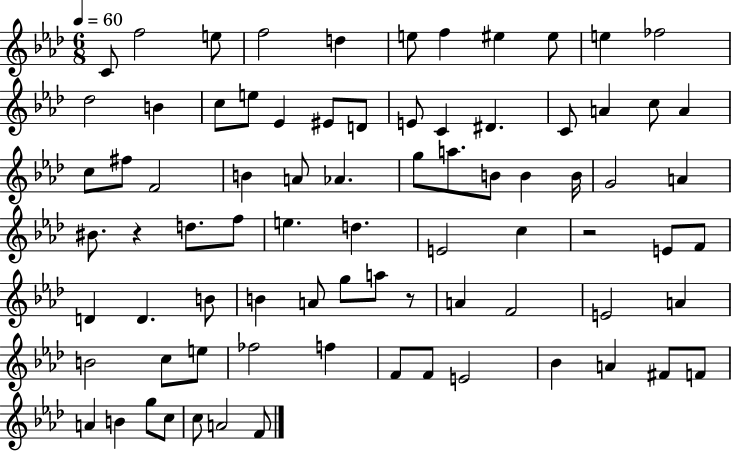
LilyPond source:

{
  \clef treble
  \numericTimeSignature
  \time 6/8
  \key aes \major
  \tempo 4 = 60
  c'8 f''2 e''8 | f''2 d''4 | e''8 f''4 eis''4 eis''8 | e''4 fes''2 | \break des''2 b'4 | c''8 e''8 ees'4 eis'8 d'8 | e'8 c'4 dis'4. | c'8 a'4 c''8 a'4 | \break c''8 fis''8 f'2 | b'4 a'8 aes'4. | g''8 a''8. b'8 b'4 b'16 | g'2 a'4 | \break bis'8. r4 d''8. f''8 | e''4. d''4. | e'2 c''4 | r2 e'8 f'8 | \break d'4 d'4. b'8 | b'4 a'8 g''8 a''8 r8 | a'4 f'2 | e'2 a'4 | \break b'2 c''8 e''8 | fes''2 f''4 | f'8 f'8 e'2 | bes'4 a'4 fis'8 f'8 | \break a'4 b'4 g''8 c''8 | c''8 a'2 f'8 | \bar "|."
}